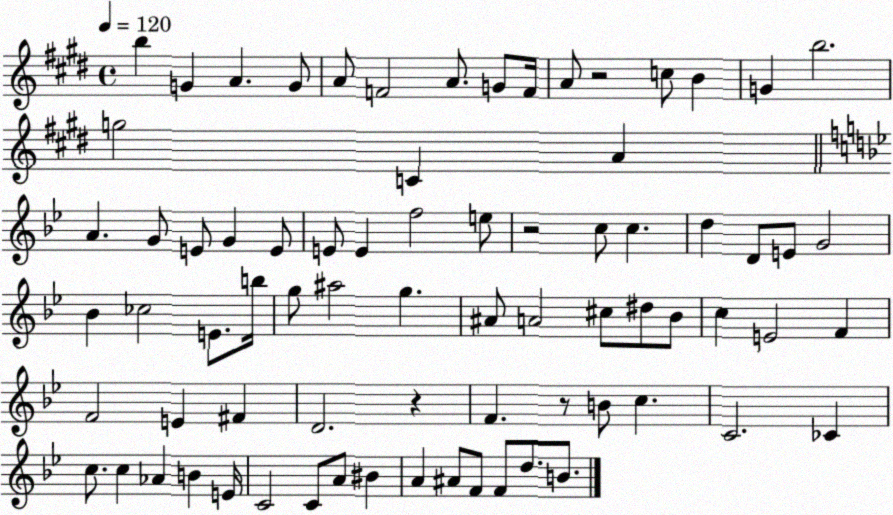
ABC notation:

X:1
T:
M:C
L:1/8
Q:1/4=120
K:E
b2 =G2 A3 =G | A =F4 A3/2 =G =F/2 | A z4 =c B2 | =G2 b6 |
=g4 =C2 A2 ||
K:Bb
A3 G =E G2 =E | =E =E2 f4 =e | z4 c c3 | d2 D =E G4 |
B2 _c4 =E3/2 =b/2 | g ^a4 g3 | ^A =A4 ^c ^d B | c2 =E4 F2 |
F4 =E2 ^F2 | D6 z2 | F3 z =B c3 | C6 _C2 |
c3/2 c2 _A2 =B2 =E/2 | C4 C A ^B2 | A2 ^A F F d3/2 =B3/2 |]